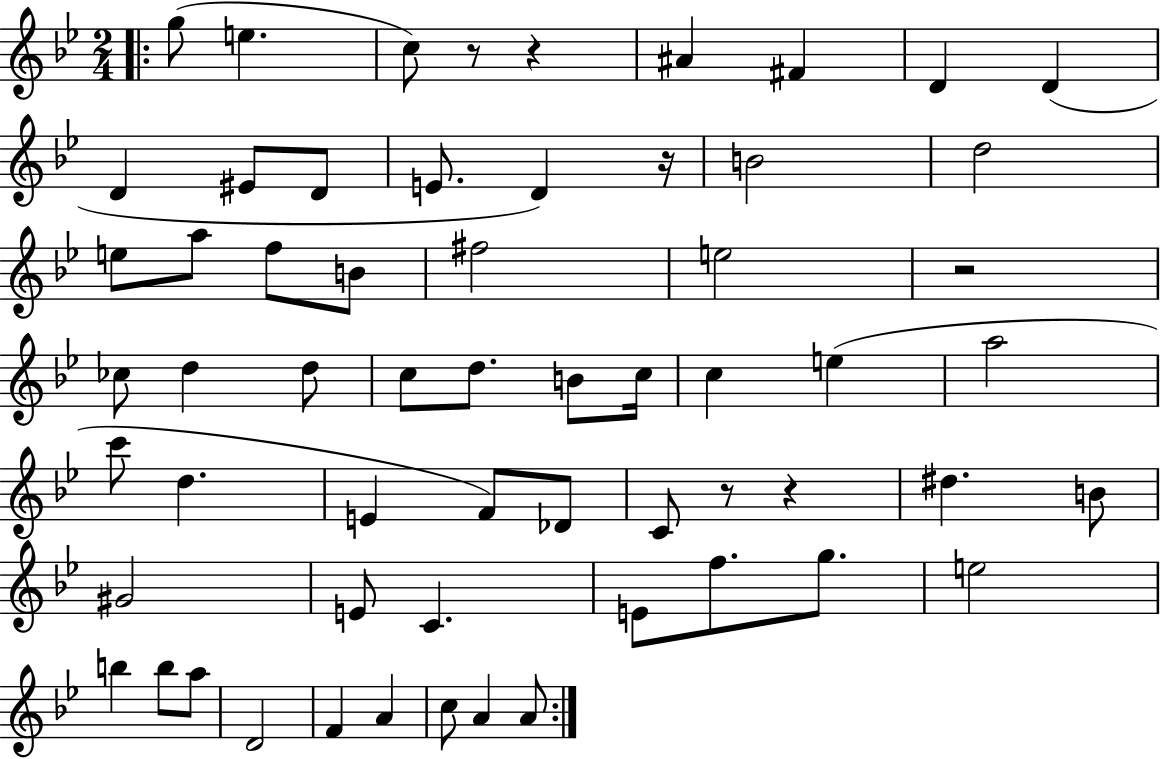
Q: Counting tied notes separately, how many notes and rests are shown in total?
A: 60